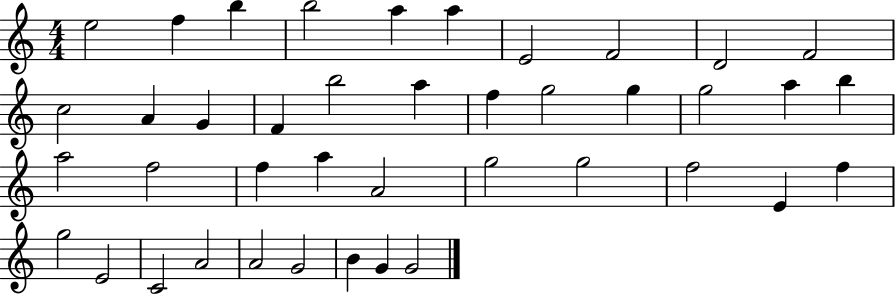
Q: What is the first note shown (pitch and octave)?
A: E5